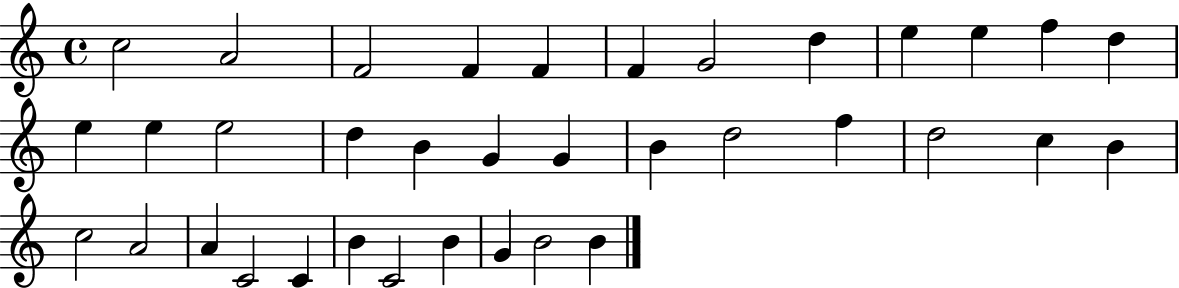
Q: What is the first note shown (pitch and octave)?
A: C5